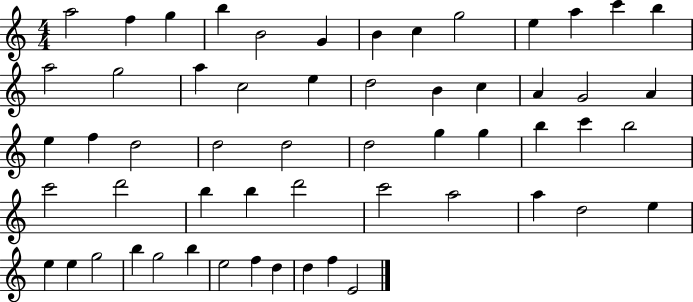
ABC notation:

X:1
T:
M:4/4
L:1/8
K:C
a4 f2 g2 | b2 B4 G2 | B2 c2 g4 | e2 a2 c'2 b2 |
a4 g4 | a2 c4 e2 | d4 B2 c2 | A2 G4 A2 |
e2 f2 d4 | d4 d4 | d4 g2 g2 | b2 c'2 b4 |
c'4 d'4 | b2 b2 d'4 | c'4 a4 | a2 d4 e2 |
e2 e2 g4 | b2 g4 b2 | e4 f2 d2 | d2 f2 E4 |]